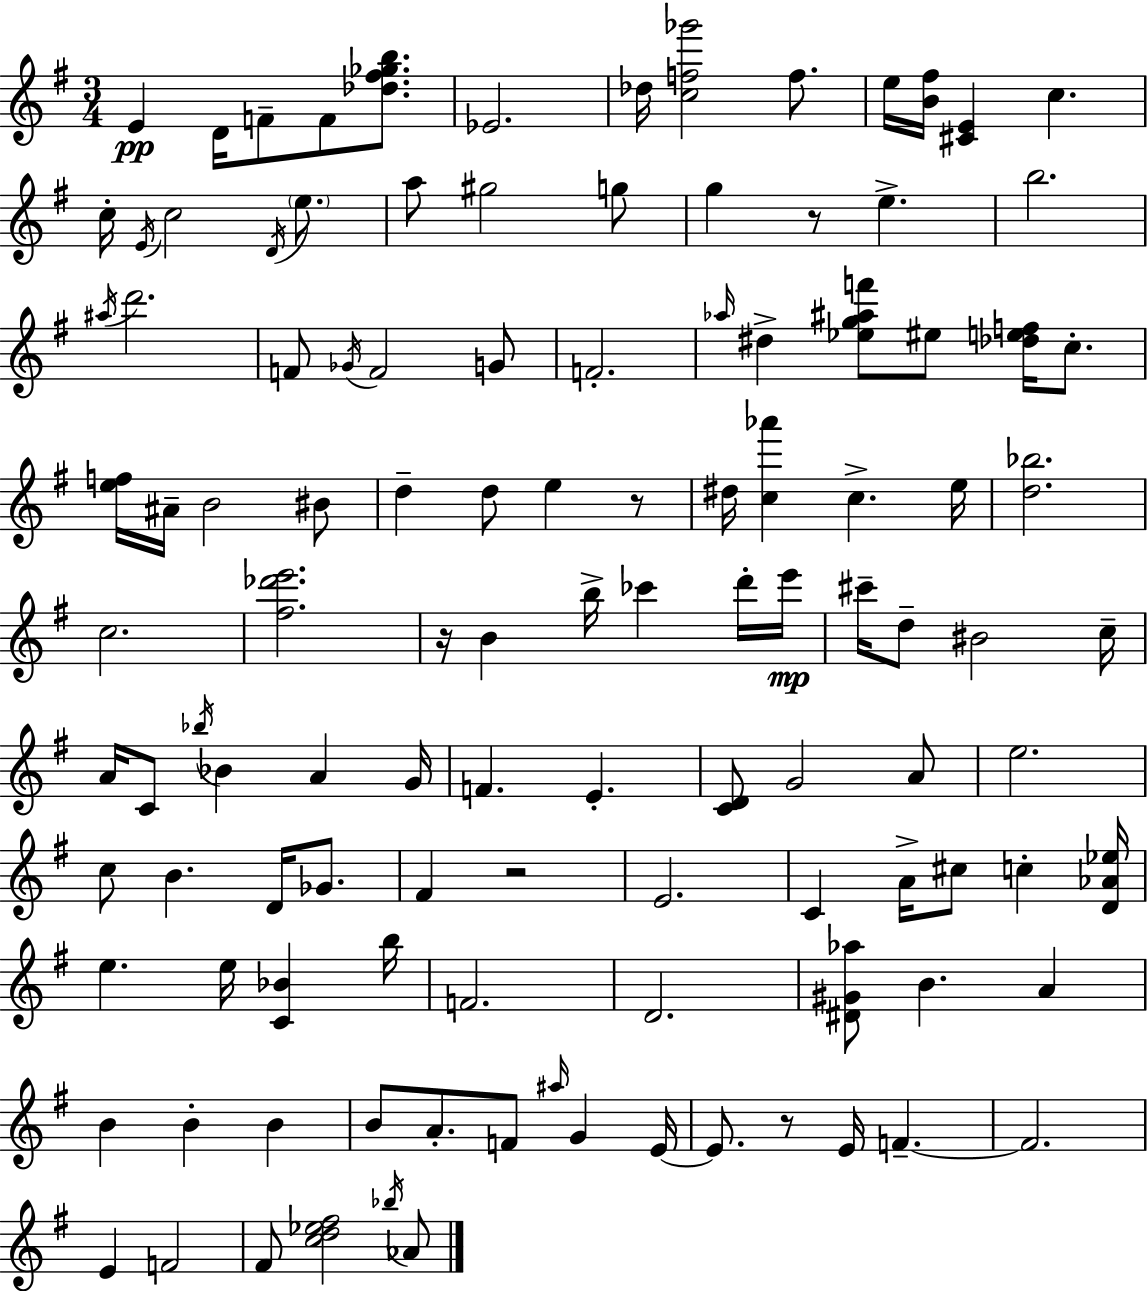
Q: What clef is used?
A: treble